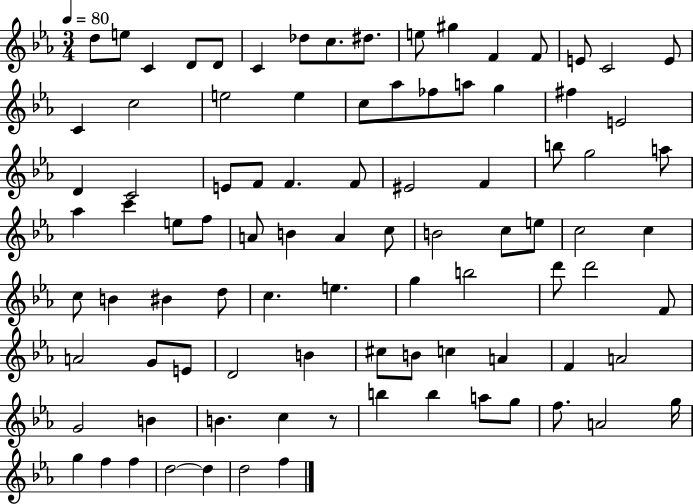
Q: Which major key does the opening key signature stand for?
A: Eb major